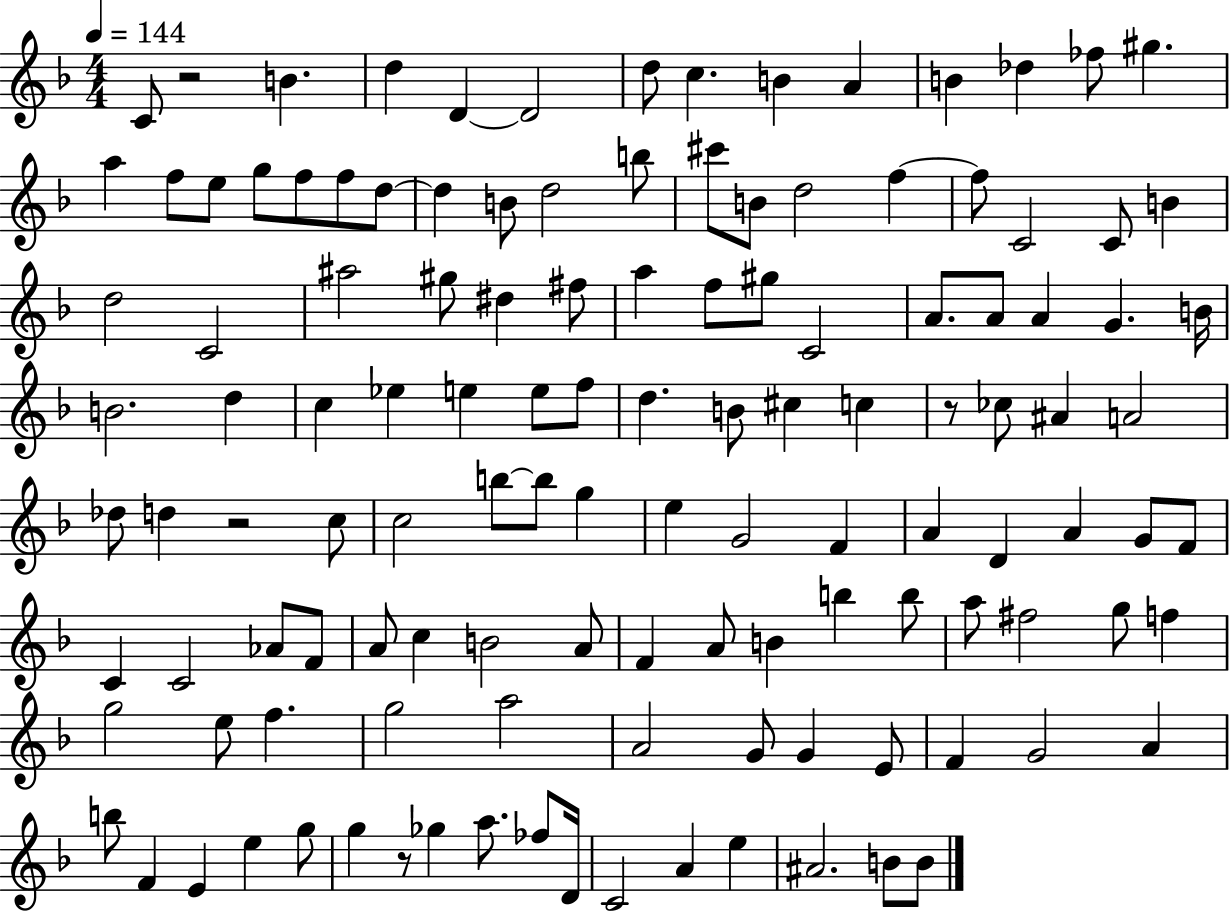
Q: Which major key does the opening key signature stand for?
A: F major